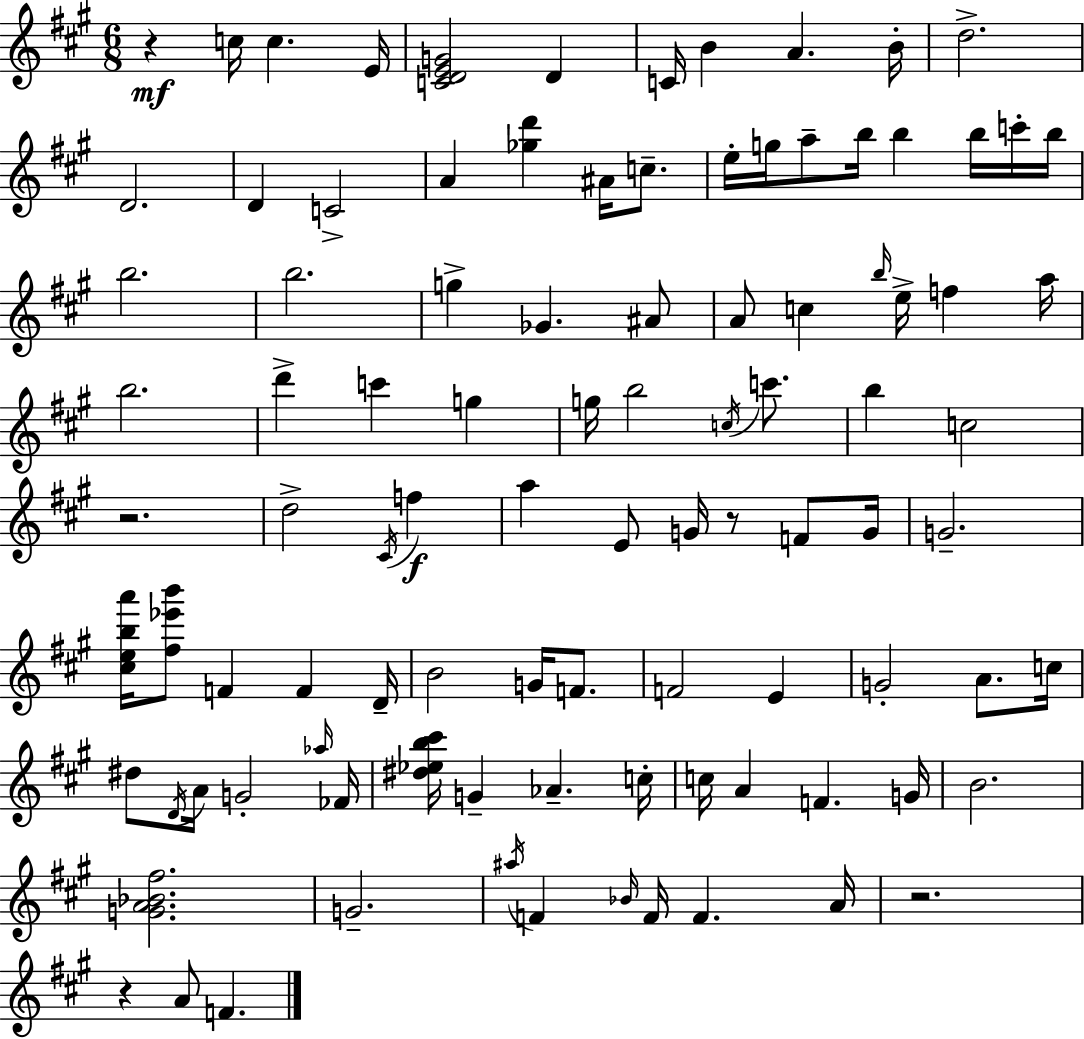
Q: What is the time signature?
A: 6/8